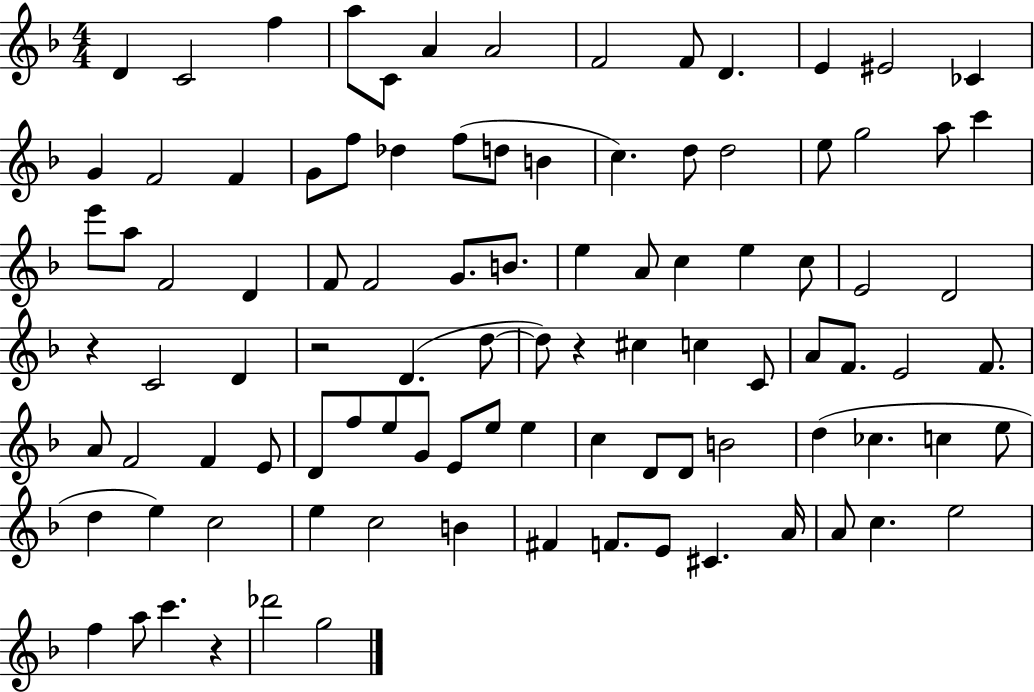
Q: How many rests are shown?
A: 4